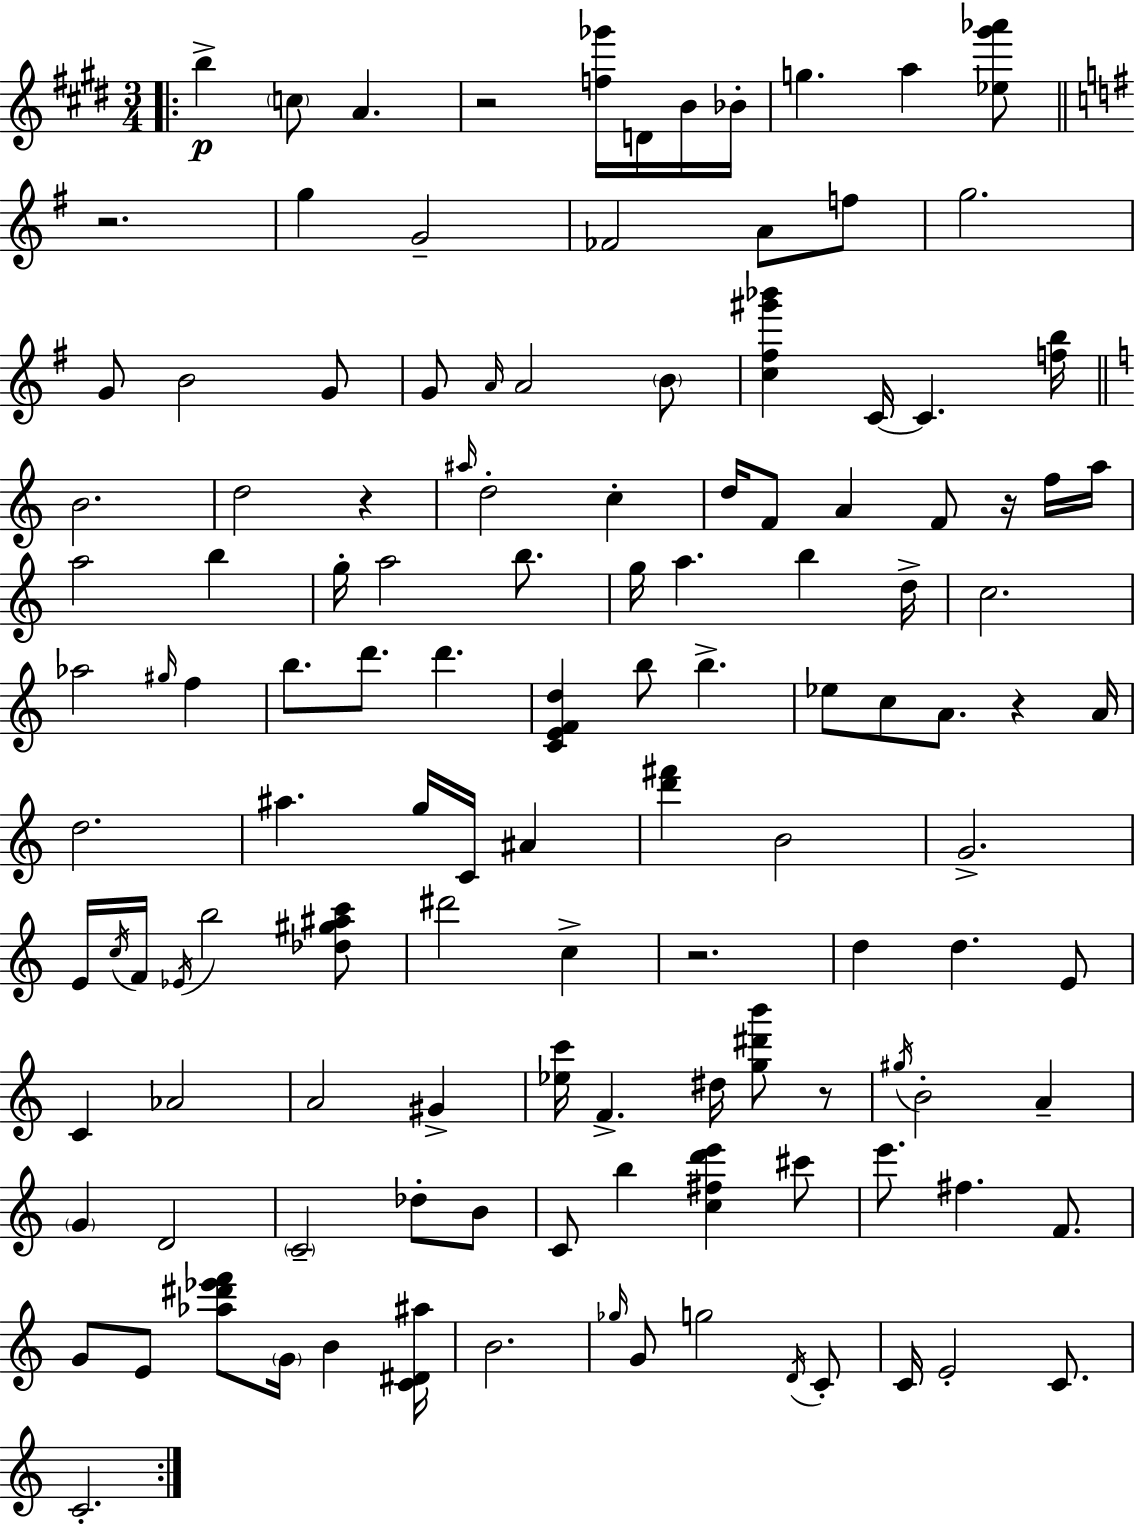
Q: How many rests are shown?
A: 7